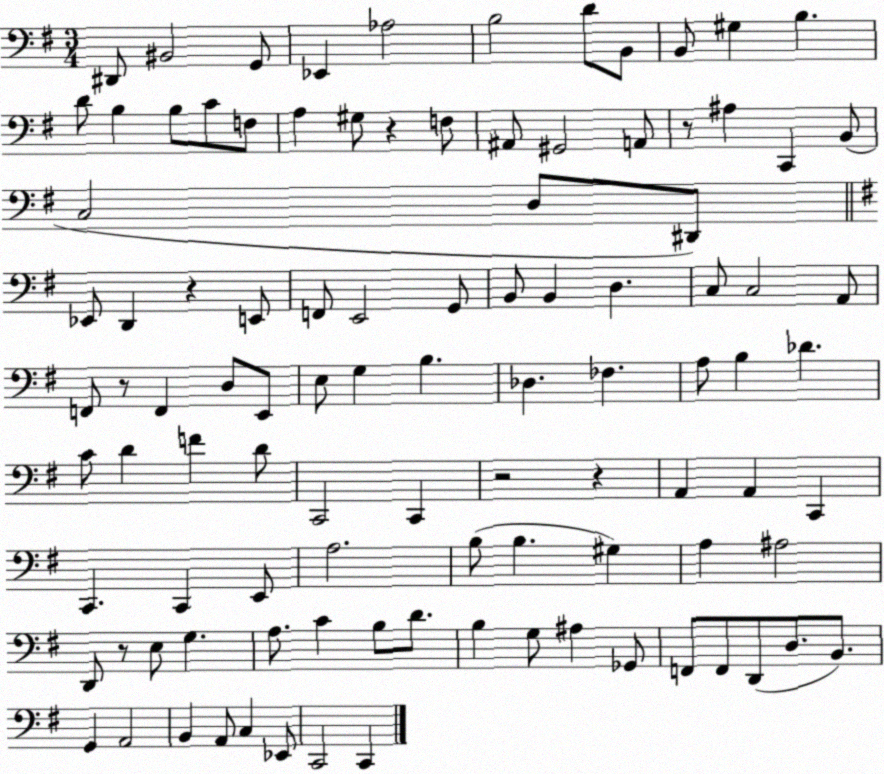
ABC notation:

X:1
T:
M:3/4
L:1/8
K:G clef=bass
^D,, ^B,,4 G,, | _E,,2 _A,4 | B,4 D B,, | B,, ^G,2 B,3 |
D B,2 B, C =F, | A,2 ^G, z2 =F, | ^A,, ^G,,4 =A,, | z ^A,2 C,,2 (B,, |
C,4 D, ^D,,) ||
K:Em clef=bass
_E,, D,,2 z2 =E,, | =F,, E,,4 G,, | B,, B,,2 D,3 | C, C,4 A,, |
=F,, z =F,,2 D, E,, | E, G,2 B,3 | _D,3 _F,3 | A, B,2 _D3 |
C D2 =F2 D | C,,4 C,,2 | z4 z2 | A,,2 A,,2 C,,2 |
C,,3 C,,2 E,, | A,6 | (B, B,3 ^G,2) | A,2 ^A,4 |
D,, z E, G,3 | A,3/2 C2 B, D3/2 | B,2 G, ^A,2 _G,, | =F,, =F,, (D,, D,3/2 B,,3/2) |
G,,2 A,,4 | B,,2 A,, C,2 _E,, | C,,4 C,,2 |]